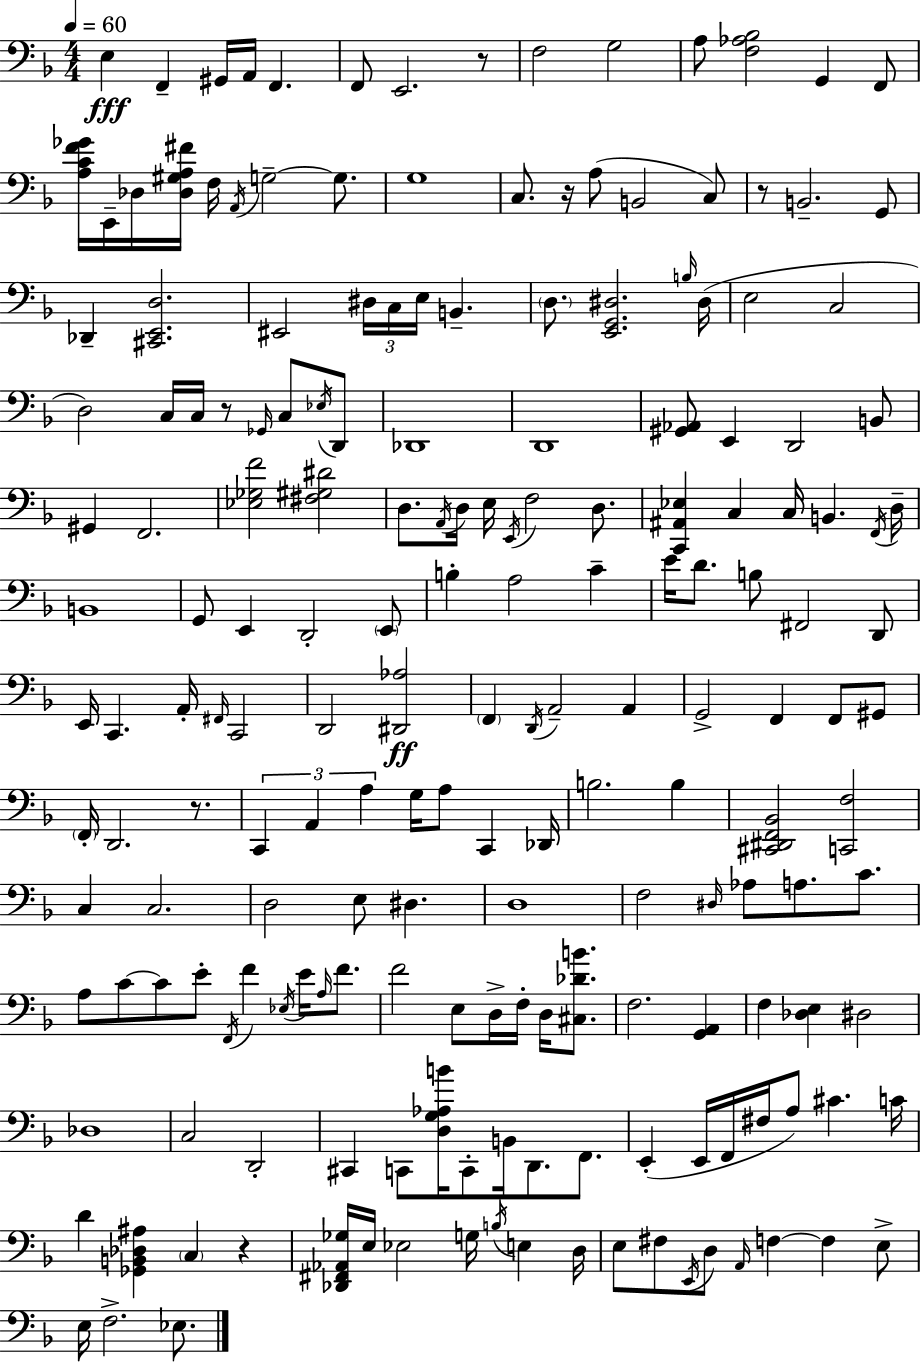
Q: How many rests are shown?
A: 6